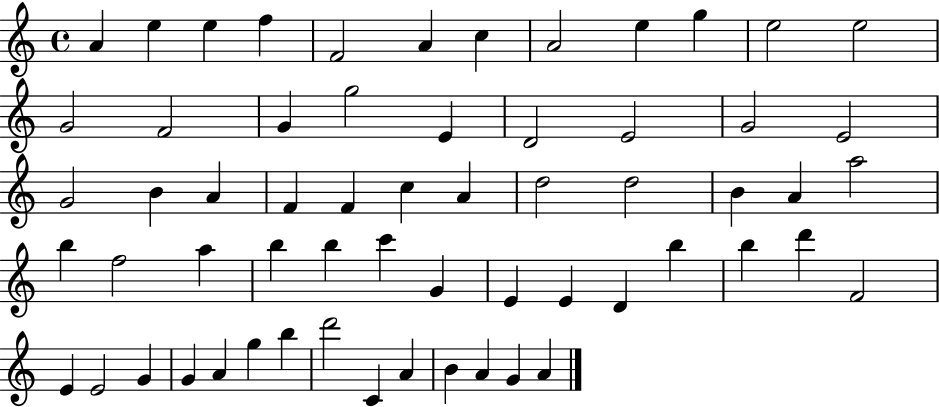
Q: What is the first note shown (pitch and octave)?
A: A4